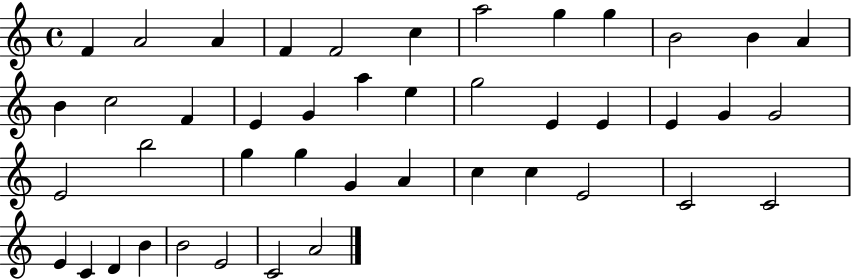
F4/q A4/h A4/q F4/q F4/h C5/q A5/h G5/q G5/q B4/h B4/q A4/q B4/q C5/h F4/q E4/q G4/q A5/q E5/q G5/h E4/q E4/q E4/q G4/q G4/h E4/h B5/h G5/q G5/q G4/q A4/q C5/q C5/q E4/h C4/h C4/h E4/q C4/q D4/q B4/q B4/h E4/h C4/h A4/h